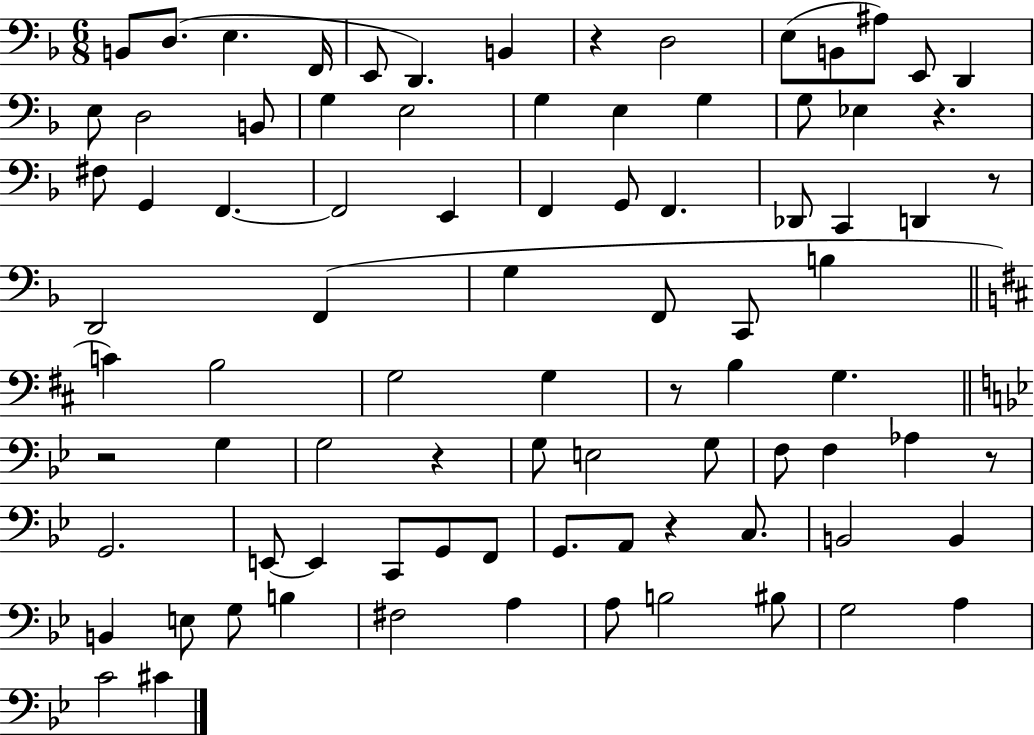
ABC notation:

X:1
T:
M:6/8
L:1/8
K:F clef=bass
=B,, (D,3/2 E,3 F,,/2 | E,, D,,3) =B,,2 | z2 D,4 | (E, =B,, ^A,) E,, D,,2 |
E, D,4 =B,, | G,2 E,4 | G,2 E,2 G,2 | G, _E,2 z3 |
^F, G,,2 =F,,3- | F,,4 E,,2 | F,,2 G,, F,,3 | _D,, C,,2 =D,,2 z |
D,,4 (F,,2 | G,2 F,, C,, =B,2 ||
K:D clef=bass
=C2) B,4 | G,4 G,2 | z B,2 G,3 ||
K:Bb clef=bass
z4 G,2 | G,4 z2 | G, =E,4 G, | F, F,2 _A,2 z |
G,,6 | =E,,- =E,,2 C,, G,, F,, | G,,3/2 A,, z2 C,3/2 | =B,,4 =B,,2 |
=B,,2 =E, G, =B,2 | ^F,4 A,2 | A, =B,4 ^B, | G,4 A,2 |
C4 ^C2 |]